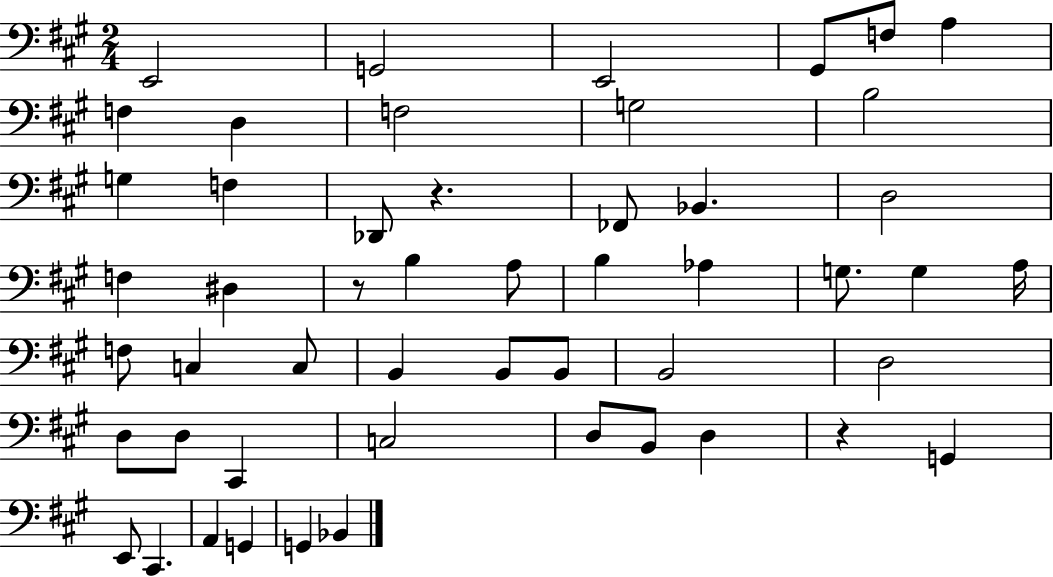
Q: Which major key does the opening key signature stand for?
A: A major